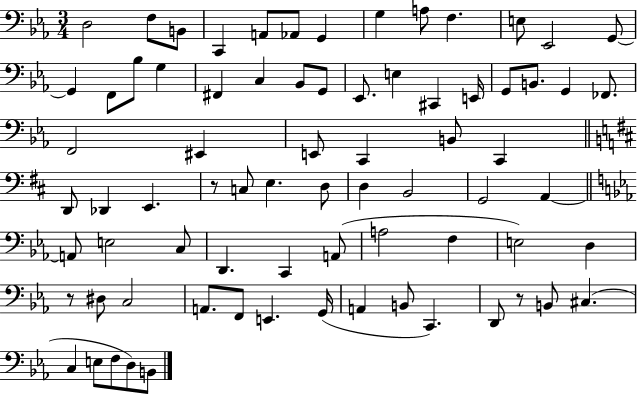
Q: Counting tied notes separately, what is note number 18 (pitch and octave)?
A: F#2